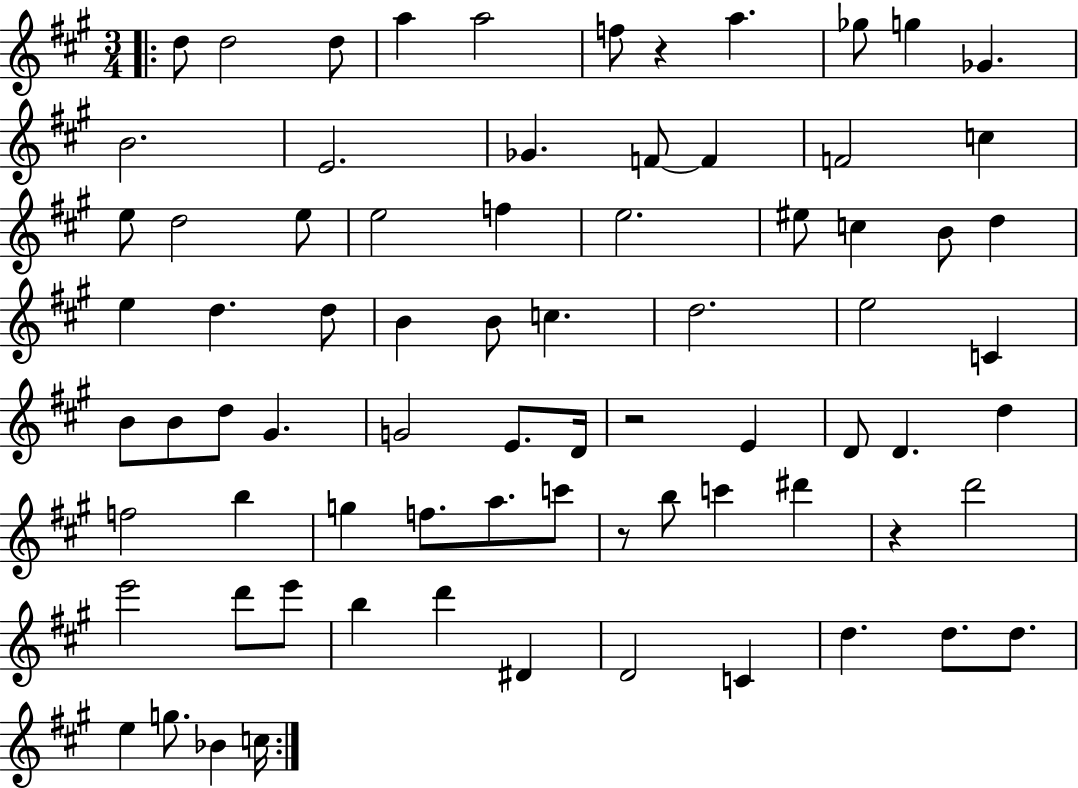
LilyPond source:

{
  \clef treble
  \numericTimeSignature
  \time 3/4
  \key a \major
  \repeat volta 2 { \bar ".|:" d''8 d''2 d''8 | a''4 a''2 | f''8 r4 a''4. | ges''8 g''4 ges'4. | \break b'2. | e'2. | ges'4. f'8~ f'4 | f'2 c''4 | \break e''8 d''2 e''8 | e''2 f''4 | e''2. | eis''8 c''4 b'8 d''4 | \break e''4 d''4. d''8 | b'4 b'8 c''4. | d''2. | e''2 c'4 | \break b'8 b'8 d''8 gis'4. | g'2 e'8. d'16 | r2 e'4 | d'8 d'4. d''4 | \break f''2 b''4 | g''4 f''8. a''8. c'''8 | r8 b''8 c'''4 dis'''4 | r4 d'''2 | \break e'''2 d'''8 e'''8 | b''4 d'''4 dis'4 | d'2 c'4 | d''4. d''8. d''8. | \break e''4 g''8. bes'4 c''16 | }
}